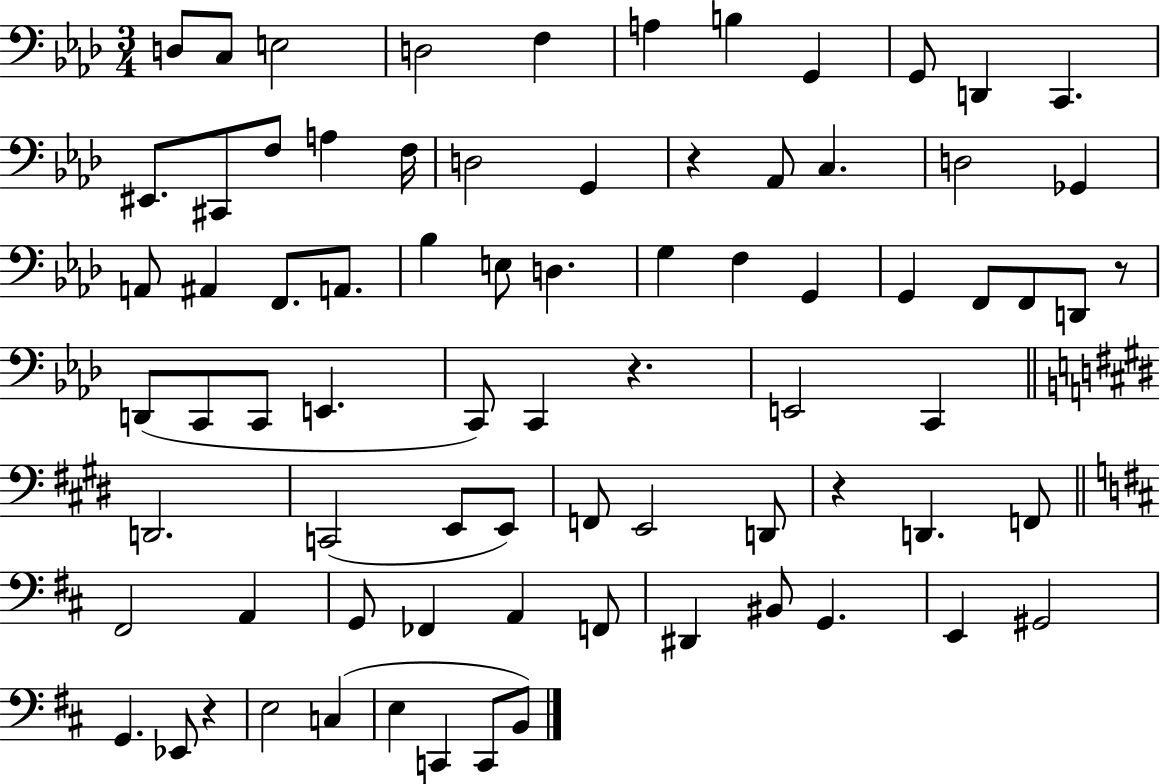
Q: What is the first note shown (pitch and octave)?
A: D3